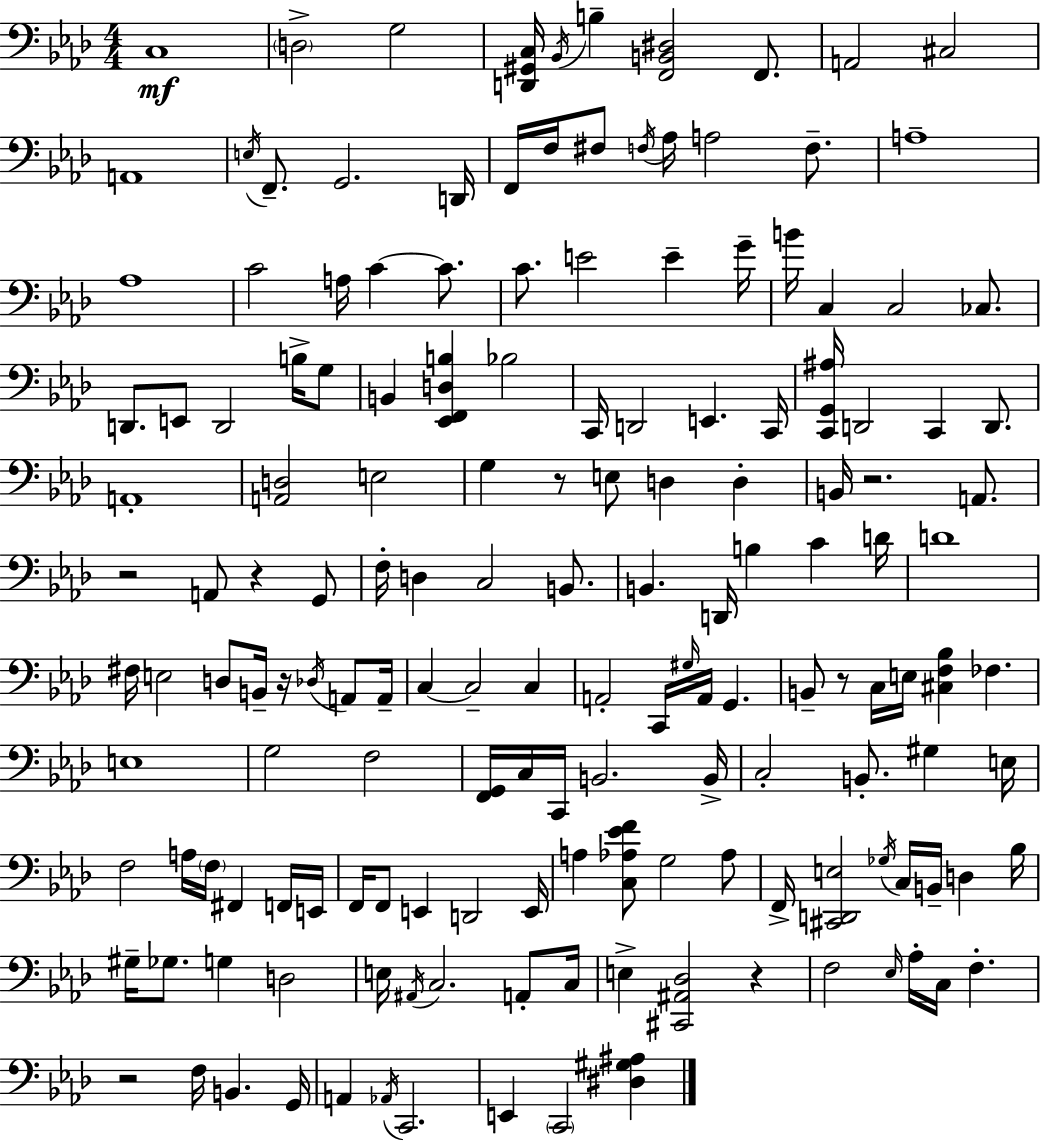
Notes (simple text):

C3/w D3/h G3/h [D2,G#2,C3]/s {Bb2/s} B3/q [F2,B2,D#3]/h F2/e. A2/h C#3/h A2/w {E3/s} F2/e. G2/h. D2/s F2/s F3/s F#3/e {F3/s} Ab3/s A3/h F3/e. A3/w Ab3/w C4/h A3/s C4/q C4/e. C4/e. E4/h E4/q G4/s B4/s C3/q C3/h Cb3/e. D2/e. E2/e D2/h B3/s G3/e B2/q [Eb2,F2,D3,B3]/q Bb3/h C2/s D2/h E2/q. C2/s [C2,G2,A#3]/s D2/h C2/q D2/e. A2/w [A2,D3]/h E3/h G3/q R/e E3/e D3/q D3/q B2/s R/h. A2/e. R/h A2/e R/q G2/e F3/s D3/q C3/h B2/e. B2/q. D2/s B3/q C4/q D4/s D4/w F#3/s E3/h D3/e B2/s R/s {Db3/s} A2/e A2/s C3/q C3/h C3/q A2/h C2/s {G#3/s} A2/s G2/q. B2/e R/e C3/s E3/s [C#3,F3,Bb3]/q Fb3/q. E3/w G3/h F3/h [F2,G2]/s C3/s C2/s B2/h. B2/s C3/h B2/e. G#3/q E3/s F3/h A3/s F3/s F#2/q F2/s E2/s F2/s F2/e E2/q D2/h E2/s A3/q [C3,Ab3,Eb4,F4]/e G3/h Ab3/e F2/s [C#2,D2,E3]/h {Gb3/s} C3/s B2/s D3/q Bb3/s G#3/s Gb3/e. G3/q D3/h E3/s {A#2/s} C3/h. A2/e C3/s E3/q [C#2,A#2,Db3]/h R/q F3/h {Eb3/s} Ab3/s C3/s F3/q. R/h F3/s B2/q. G2/s A2/q {Ab2/s} C2/h. E2/q C2/h [D#3,G#3,A#3]/q